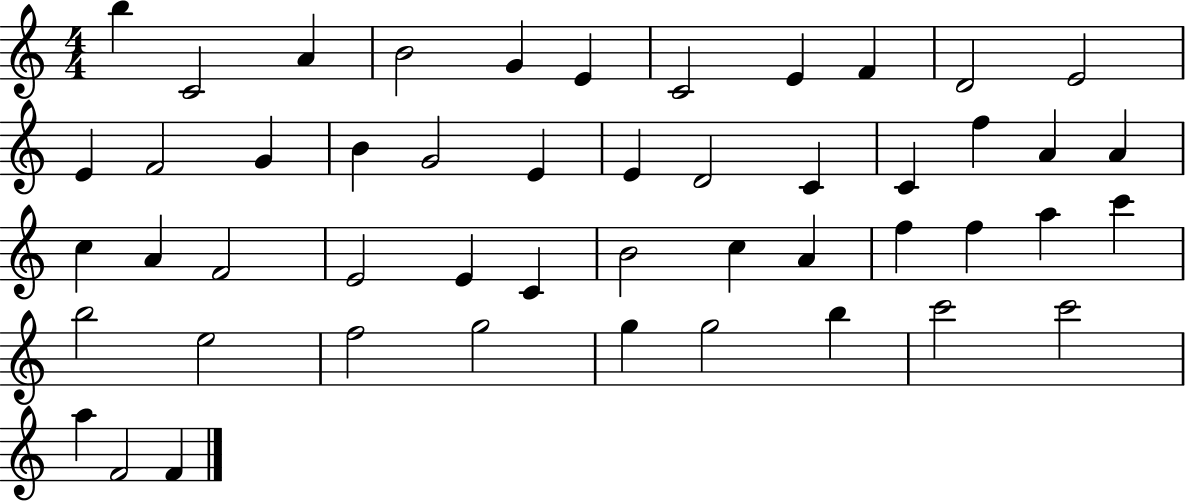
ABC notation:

X:1
T:
M:4/4
L:1/8
K:C
b2 C4 A2 | B4 G2 E2 | C4 E2 F2 | D4 E4 |
E2 F4 G2 | B2 G4 E2 | E2 D4 C2 | C2 f2 A2 A2 |
c2 A2 F4 | E4 E2 C2 | B4 c2 A2 | f2 f2 a2 c'2 |
b4 e4 | f4 g4 | g2 g4 b2 | c'4 c'4 |
a2 F4 F2 |]